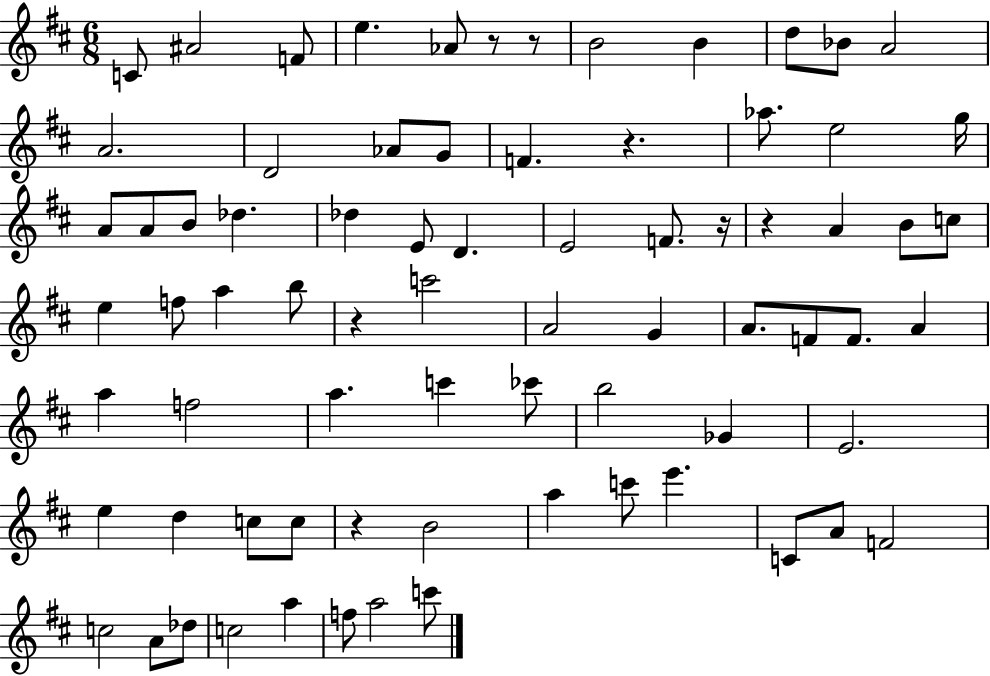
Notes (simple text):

C4/e A#4/h F4/e E5/q. Ab4/e R/e R/e B4/h B4/q D5/e Bb4/e A4/h A4/h. D4/h Ab4/e G4/e F4/q. R/q. Ab5/e. E5/h G5/s A4/e A4/e B4/e Db5/q. Db5/q E4/e D4/q. E4/h F4/e. R/s R/q A4/q B4/e C5/e E5/q F5/e A5/q B5/e R/q C6/h A4/h G4/q A4/e. F4/e F4/e. A4/q A5/q F5/h A5/q. C6/q Cb6/e B5/h Gb4/q E4/h. E5/q D5/q C5/e C5/e R/q B4/h A5/q C6/e E6/q. C4/e A4/e F4/h C5/h A4/e Db5/e C5/h A5/q F5/e A5/h C6/e